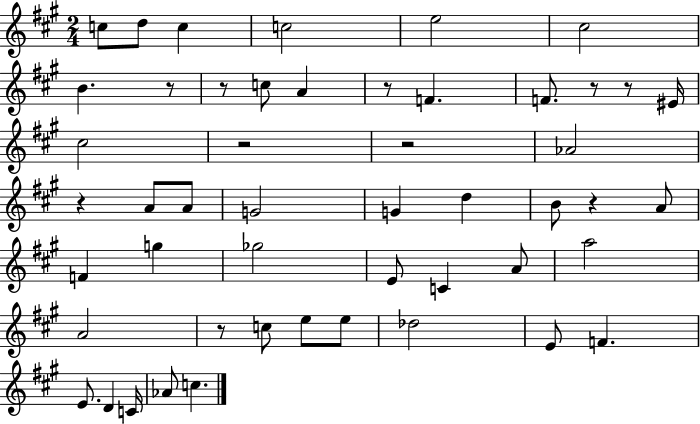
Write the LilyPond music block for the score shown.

{
  \clef treble
  \numericTimeSignature
  \time 2/4
  \key a \major
  c''8 d''8 c''4 | c''2 | e''2 | cis''2 | \break b'4. r8 | r8 c''8 a'4 | r8 f'4. | f'8. r8 r8 eis'16 | \break cis''2 | r2 | r2 | aes'2 | \break r4 a'8 a'8 | g'2 | g'4 d''4 | b'8 r4 a'8 | \break f'4 g''4 | ges''2 | e'8 c'4 a'8 | a''2 | \break a'2 | r8 c''8 e''8 e''8 | des''2 | e'8 f'4. | \break e'8. d'4 c'16 | aes'8 c''4. | \bar "|."
}